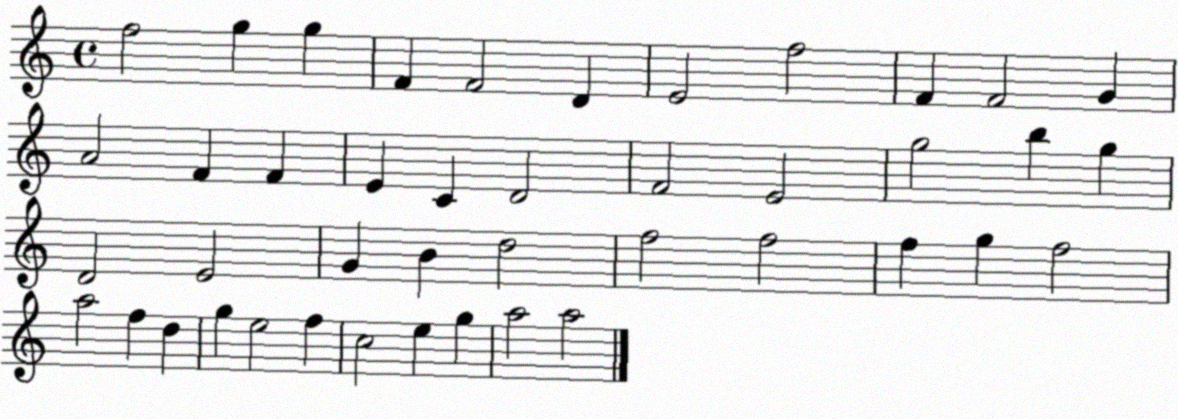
X:1
T:
M:C
L:1/8
K:C
f4 g2 g2 | F2 F4 D2 | E4 f4 | F2 F4 G2 |
A4 F2 F2 | E2 C2 D4 | F4 E4 | g4 b2 g2 |
D4 E4 | G2 B2 d4 | f4 f4 | f2 g2 f4 |
a4 f2 d2 | g2 e4 f2 | c4 e2 g2 | a4 a4 |]